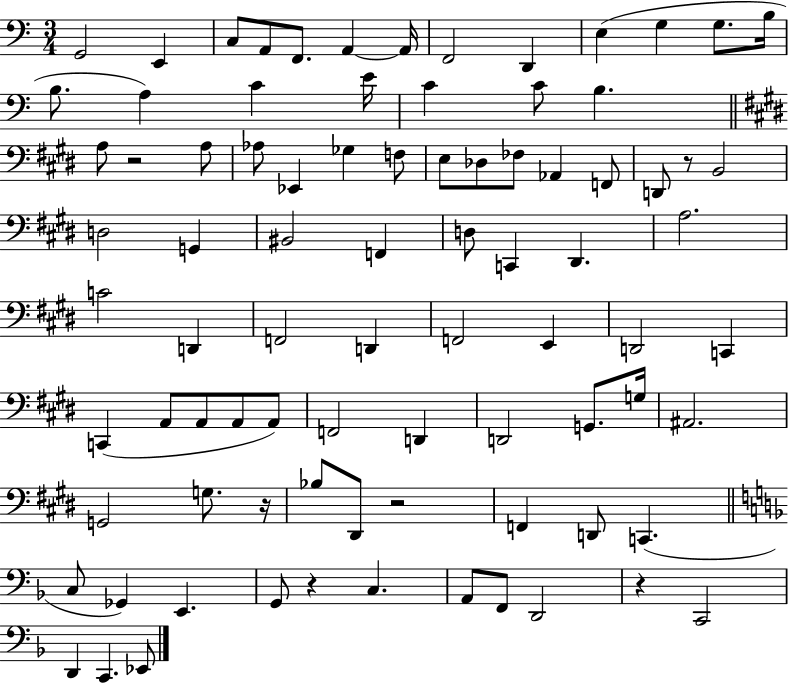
{
  \clef bass
  \numericTimeSignature
  \time 3/4
  \key c \major
  g,2 e,4 | c8 a,8 f,8. a,4~ a,16 | f,2 d,4 | e4( g4 g8. b16 | \break b8. a4) c'4 e'16 | c'4 c'8 b4. | \bar "||" \break \key e \major a8 r2 a8 | aes8 ees,4 ges4 f8 | e8 des8 fes8 aes,4 f,8 | d,8 r8 b,2 | \break d2 g,4 | bis,2 f,4 | d8 c,4 dis,4. | a2. | \break c'2 d,4 | f,2 d,4 | f,2 e,4 | d,2 c,4 | \break c,4( a,8 a,8 a,8 a,8) | f,2 d,4 | d,2 g,8. g16 | ais,2. | \break g,2 g8. r16 | bes8 dis,8 r2 | f,4 d,8 c,4.( | \bar "||" \break \key f \major c8 ges,4) e,4. | g,8 r4 c4. | a,8 f,8 d,2 | r4 c,2 | \break d,4 c,4. ees,8 | \bar "|."
}